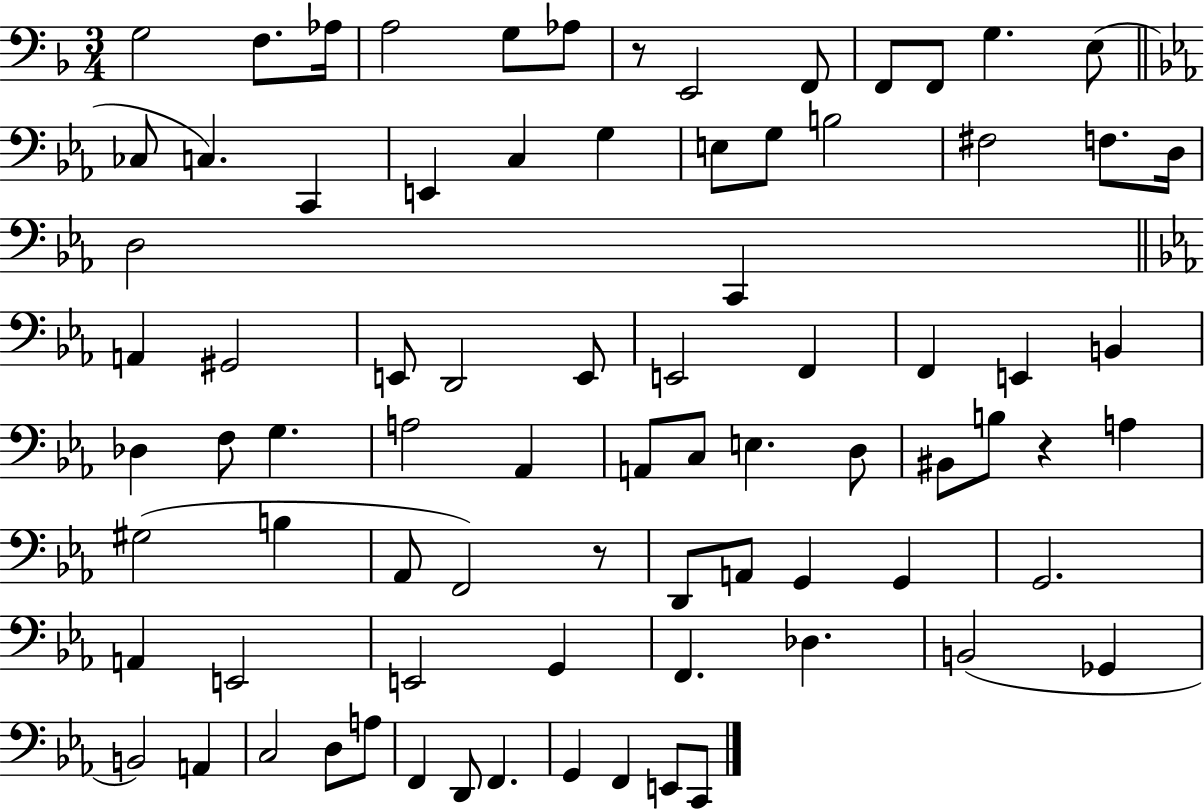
X:1
T:
M:3/4
L:1/8
K:F clef=bass
G,4 F,3/2 _A,/2 | A,4 G, _A, | z E,,4 F,, | F,, F,, G,3 (E, ||
K:Eb clef=bass
_C, =C,3) =C,,2 | =E,,2 C,2 G,2 | =E, G, =B,4 | ^F,4 =F,3/2 D,/2 |
D,4 C,,2 ||
K:Cm clef=bass
=A,,2 ^G,,4 | =E,, D,,4 =E,, | =E,,4 F,,2 | F,,2 =E,,2 =B,,2 |
_D,2 F, G,3 | =A,4 _A,,2 | =A,, C, =E,3 D, | ^B,, =B, z2 =A,2 |
(^G,4 =B,2 | A,, F,,4) z | D,, =A,, G,,2 G,,2 | G,,6 |
=A,,2 =E,,4 | =E,,4 G,,2 | F,,3 _D,3 | (=B,,4 _G,,2 |
=B,,4) =A,,2 | C,4 D, =A, | F,,2 D,, F,,3 | G,,2 F,,2 =E,, C,, |]